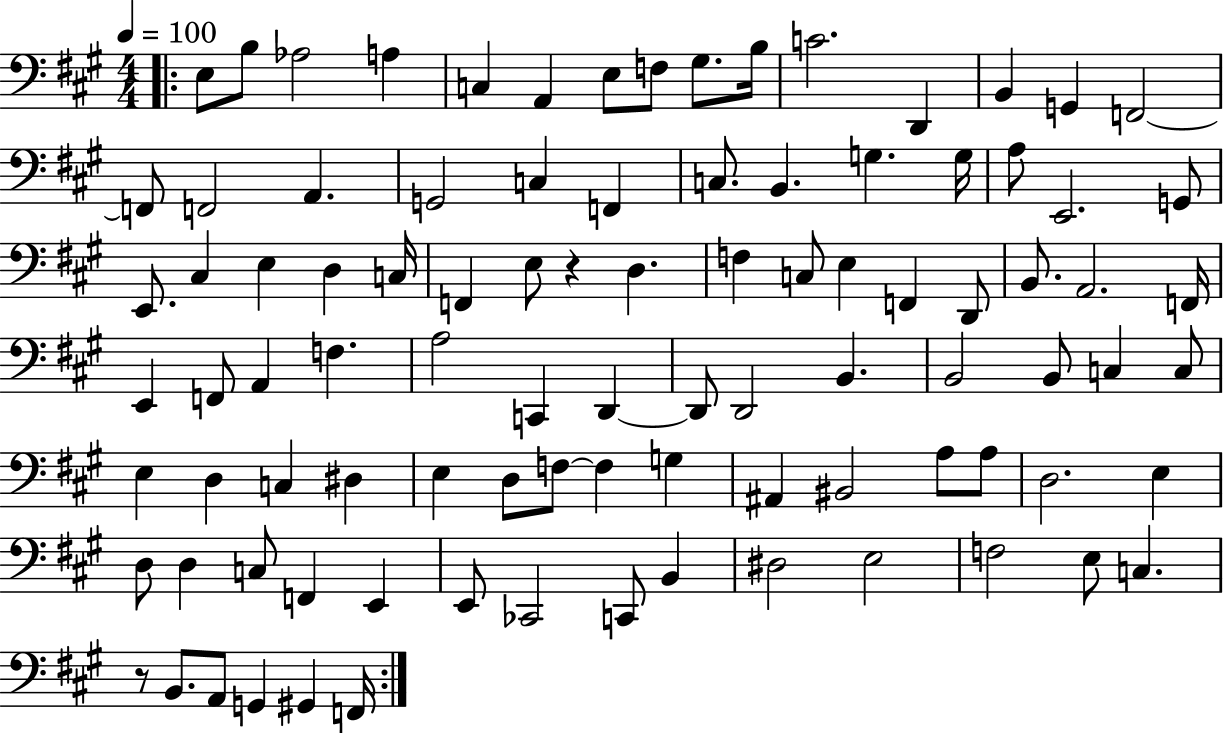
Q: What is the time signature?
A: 4/4